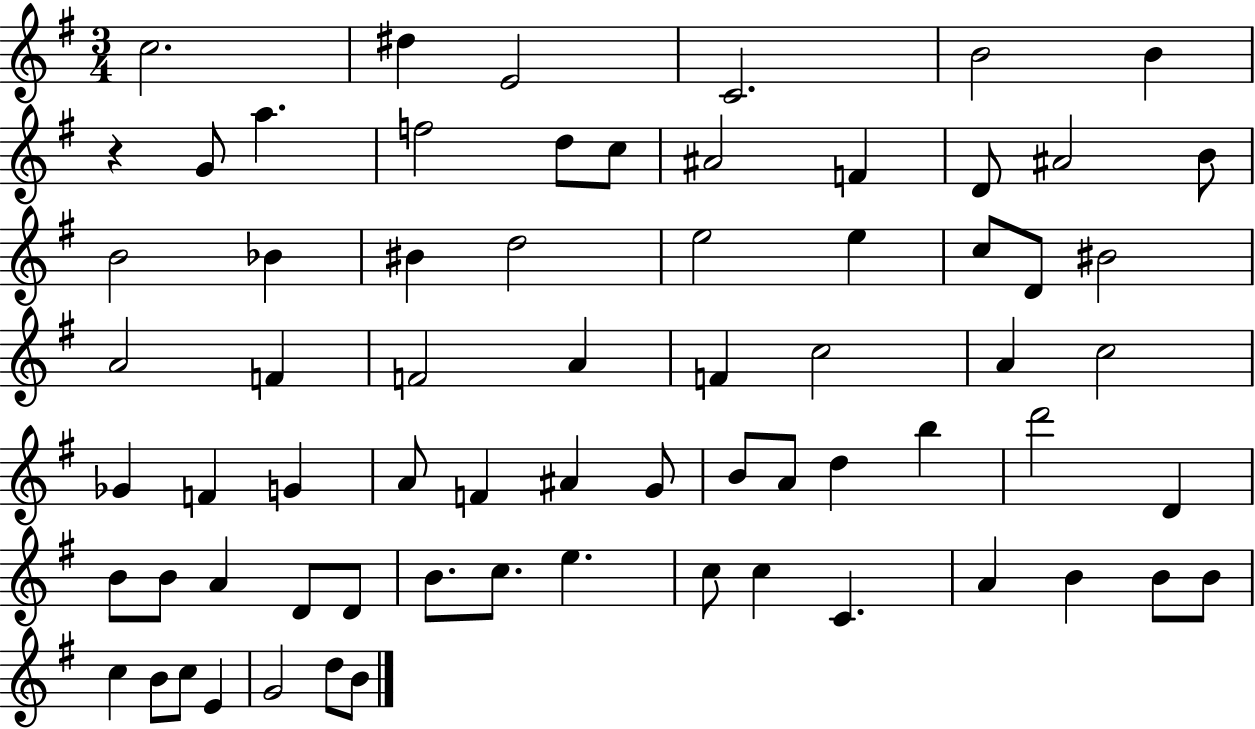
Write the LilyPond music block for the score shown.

{
  \clef treble
  \numericTimeSignature
  \time 3/4
  \key g \major
  c''2. | dis''4 e'2 | c'2. | b'2 b'4 | \break r4 g'8 a''4. | f''2 d''8 c''8 | ais'2 f'4 | d'8 ais'2 b'8 | \break b'2 bes'4 | bis'4 d''2 | e''2 e''4 | c''8 d'8 bis'2 | \break a'2 f'4 | f'2 a'4 | f'4 c''2 | a'4 c''2 | \break ges'4 f'4 g'4 | a'8 f'4 ais'4 g'8 | b'8 a'8 d''4 b''4 | d'''2 d'4 | \break b'8 b'8 a'4 d'8 d'8 | b'8. c''8. e''4. | c''8 c''4 c'4. | a'4 b'4 b'8 b'8 | \break c''4 b'8 c''8 e'4 | g'2 d''8 b'8 | \bar "|."
}